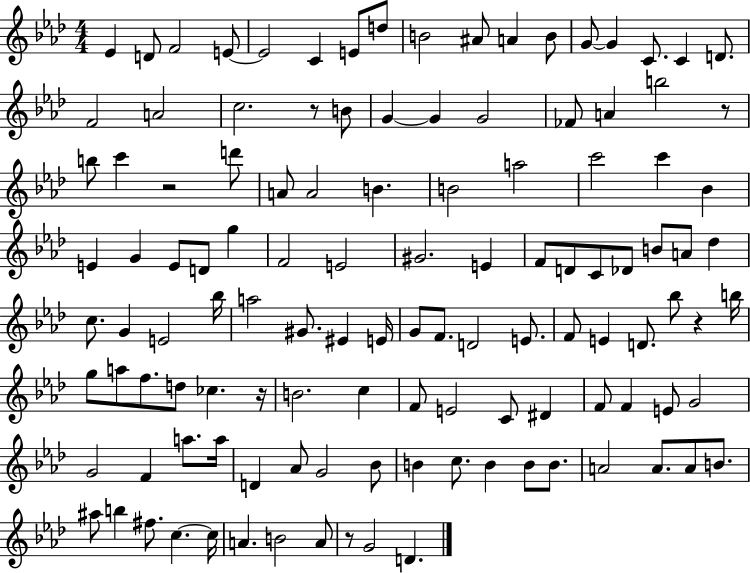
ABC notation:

X:1
T:
M:4/4
L:1/8
K:Ab
E2 =D F4 =E- | =E4 C2 =E =d | =B4 ^A =A2 =B | G- G2 C3/2 C2 =D3/2 |
F4 =A4 | c6 z =B | G2- G2 G4 | _F =A2 =b4 z |
=b c'2 z4 =d' | =A =A4 =B3 | =B4 =a4 | c'4 c'2 B2 |
=E2 G2 =E =D g2 | F4 =E4 | ^G6 =E2 | F =D C _D =B =A _d2 |
c3/2 G2 =E4 b/2 | =a4 ^G3/2 ^E2 =E/2 | G F3/2 =D4 =E3/2 | F =E2 =D3/2 b z2 =b/2 |
g =a f3/2 =d _c3 z/2 | =B6 c2 | F =E4 C ^D2 | F F2 =E G4 |
G4 F2 =a3/2 =a/2 | =D2 A G4 B | =B2 c3/2 =B2 =B =B3/2 | =A4 =A3/2 =A =B3/2 |
^a =b2 ^f3/2 c3- c/2 | =A3 =B4 =A | z G4 =D3 |]